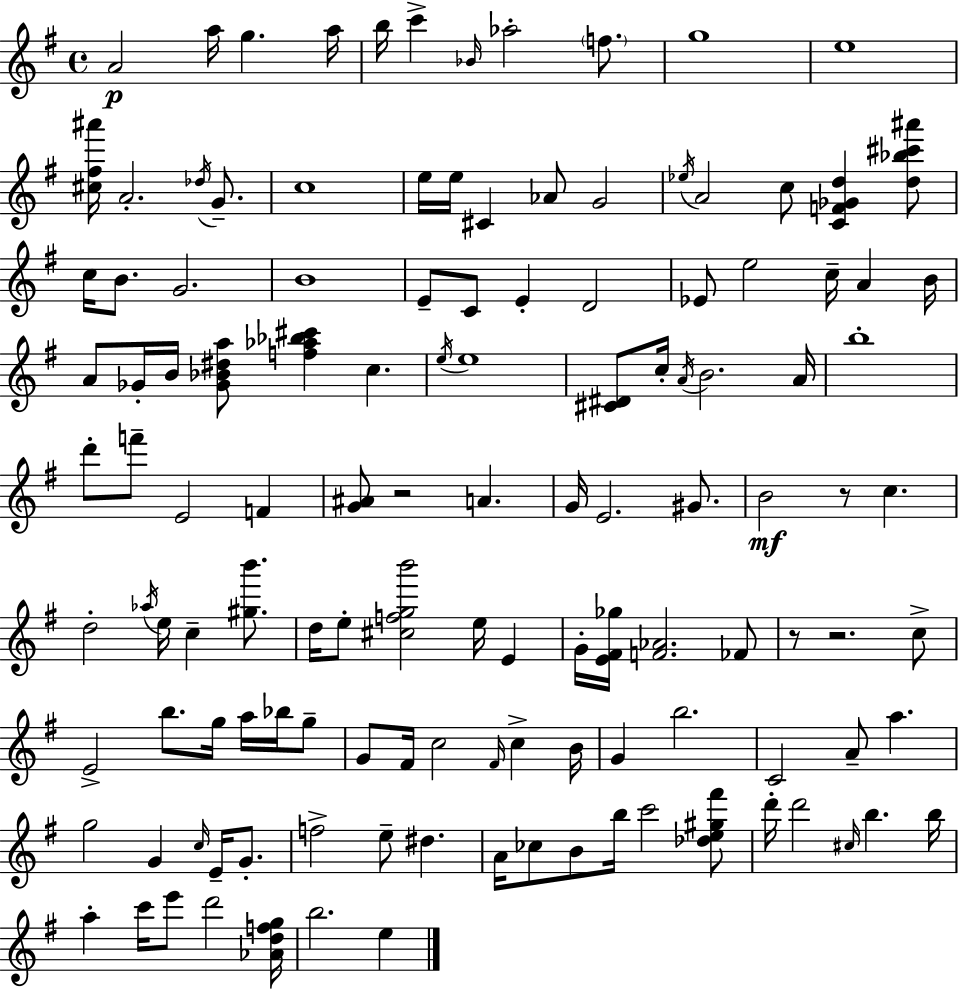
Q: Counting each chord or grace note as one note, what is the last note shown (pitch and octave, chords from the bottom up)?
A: E5